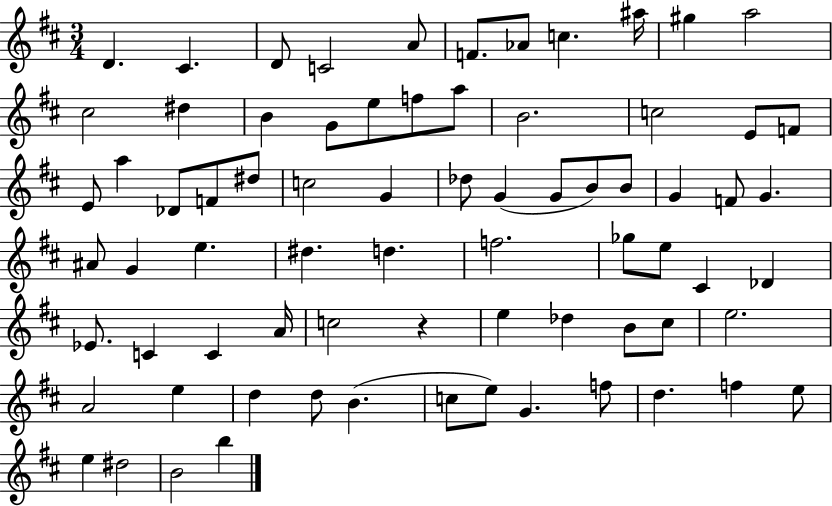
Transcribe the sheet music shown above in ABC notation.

X:1
T:
M:3/4
L:1/8
K:D
D3 C3 | D =C4 A | =F3/2 _A =c3 ^a/2 | ^g2 a4 |
c4 ^d2 | B2 G e =f a | B6 | =c4 E =F |
E a2 _D =F ^d | =c4 G2 | _d (G2 G B) B | G2 =F G3 |
^A G2 e3 | ^d3 =d3 | =f6 | _g e C2 _D2 |
_E3/2 =C2 =C2 A/2 | =c4 z2 | e2 _d2 B c | e6 |
A4 e2 | d2 d (B3 | =c e) G3 =f | d3 =f2 e |
e2 ^d4 | B4 b2 |]